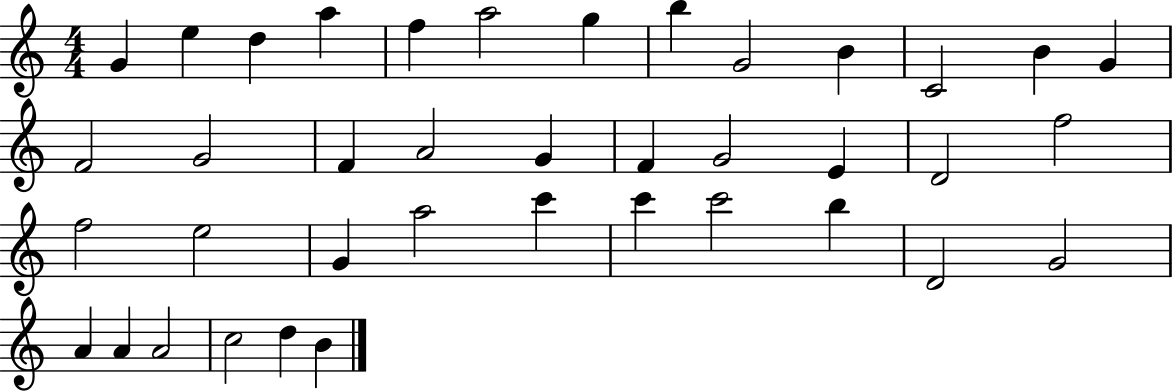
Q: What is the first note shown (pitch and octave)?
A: G4